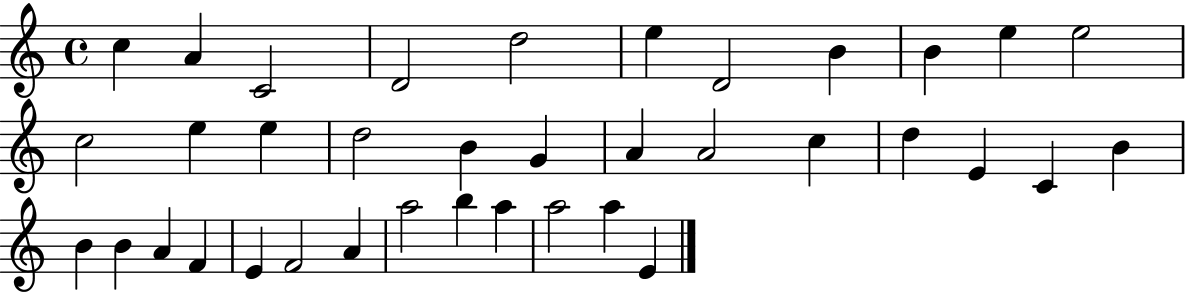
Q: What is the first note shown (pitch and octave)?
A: C5